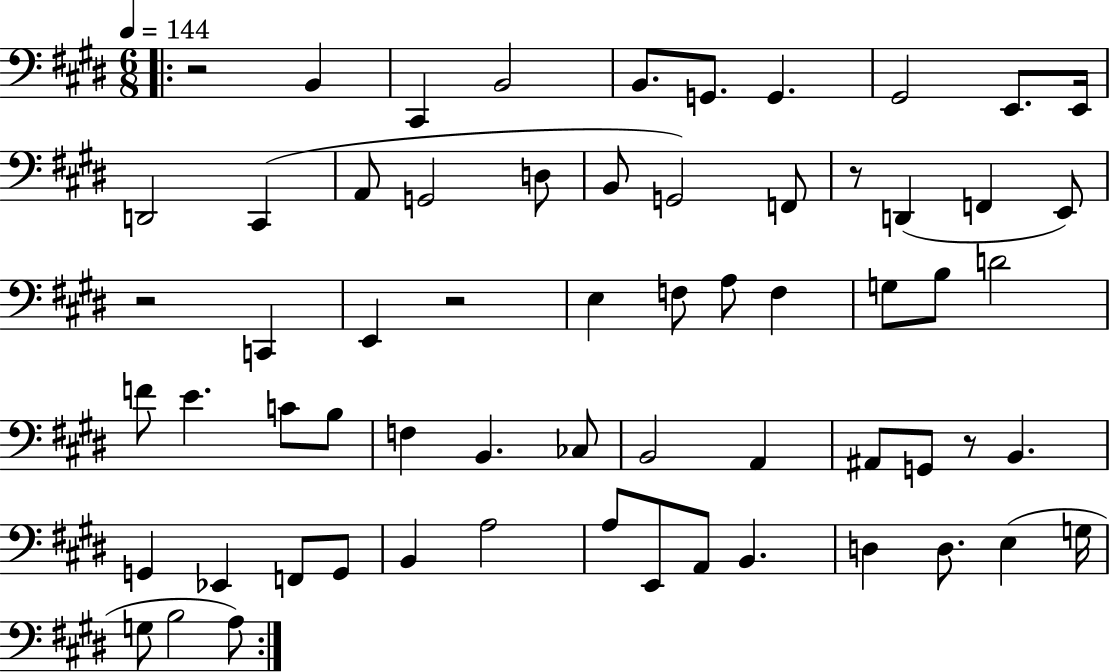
R/h B2/q C#2/q B2/h B2/e. G2/e. G2/q. G#2/h E2/e. E2/s D2/h C#2/q A2/e G2/h D3/e B2/e G2/h F2/e R/e D2/q F2/q E2/e R/h C2/q E2/q R/h E3/q F3/e A3/e F3/q G3/e B3/e D4/h F4/e E4/q. C4/e B3/e F3/q B2/q. Cb3/e B2/h A2/q A#2/e G2/e R/e B2/q. G2/q Eb2/q F2/e G2/e B2/q A3/h A3/e E2/e A2/e B2/q. D3/q D3/e. E3/q G3/s G3/e B3/h A3/e